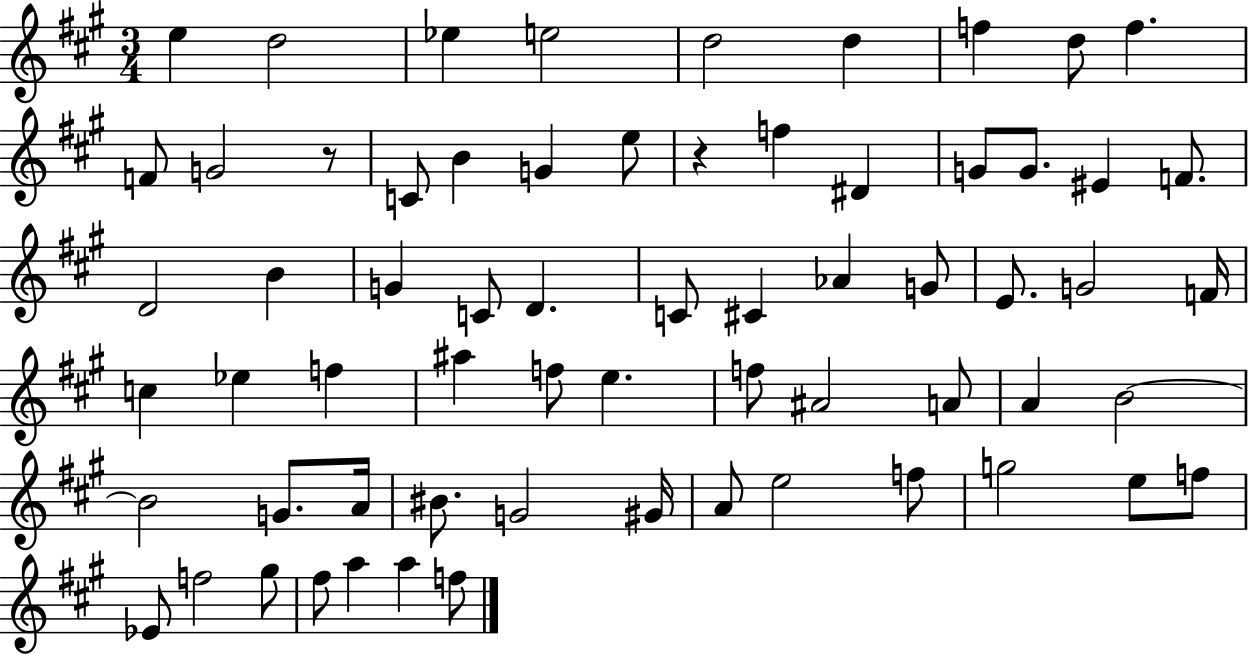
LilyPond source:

{
  \clef treble
  \numericTimeSignature
  \time 3/4
  \key a \major
  e''4 d''2 | ees''4 e''2 | d''2 d''4 | f''4 d''8 f''4. | \break f'8 g'2 r8 | c'8 b'4 g'4 e''8 | r4 f''4 dis'4 | g'8 g'8. eis'4 f'8. | \break d'2 b'4 | g'4 c'8 d'4. | c'8 cis'4 aes'4 g'8 | e'8. g'2 f'16 | \break c''4 ees''4 f''4 | ais''4 f''8 e''4. | f''8 ais'2 a'8 | a'4 b'2~ | \break b'2 g'8. a'16 | bis'8. g'2 gis'16 | a'8 e''2 f''8 | g''2 e''8 f''8 | \break ees'8 f''2 gis''8 | fis''8 a''4 a''4 f''8 | \bar "|."
}